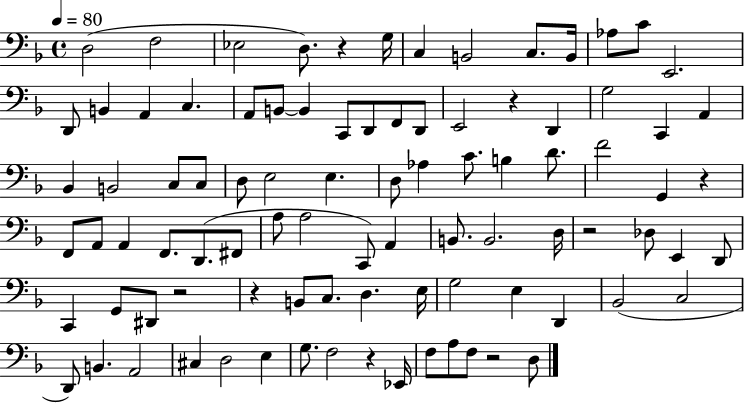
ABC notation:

X:1
T:
M:C
L:1/8
Q:1/4=80
K:F clef=bass
(D,4 F,4 | _E,4 D,3/2) z2 G,/2 | C,2 =B,,4 C,3/2 =B,,/2 | _A, C E,,6 |
D,, =B,,2 A,,2 C,3 | A,, =B,,- =B,,2 C,, D,, F,, D,, | E,,4 z2 D,,2 | G,4 C,,2 A,,2 |
B,,2 =B,,4 C, C, | D, E,4 E,3 | D, _A,2 C3/2 =B,2 D3/2 | F4 G,,2 z2 |
F,, A,, A,,2 F,,3/2 (D,,3/2 ^F,, | A, A,4 C,,) A,,2 | =B,,3/2 =B,,6 D,/2 | z4 _D, E,,2 =D,, |
C,,2 G,, ^D,, z4 | z2 =B,, C,3/2 D,3 E,/2 | G,4 E,2 D,,2 | (B,,4 C,4 |
D,,) =B,,3 A,,4 | ^C,2 D,4 E,2 | G,3/2 F,4 z2 _E,,/2 | F, A, F, z4 D, |]